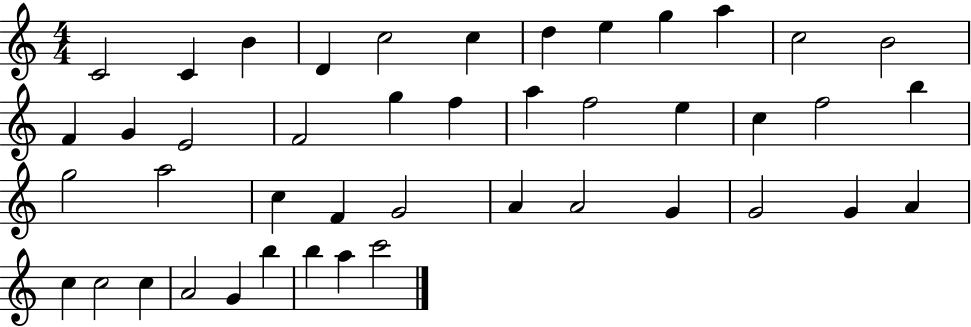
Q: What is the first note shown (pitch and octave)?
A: C4